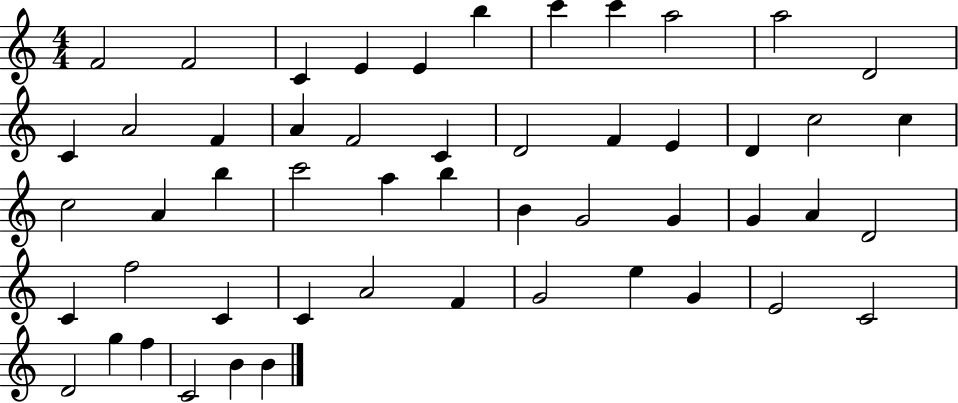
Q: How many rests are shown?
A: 0